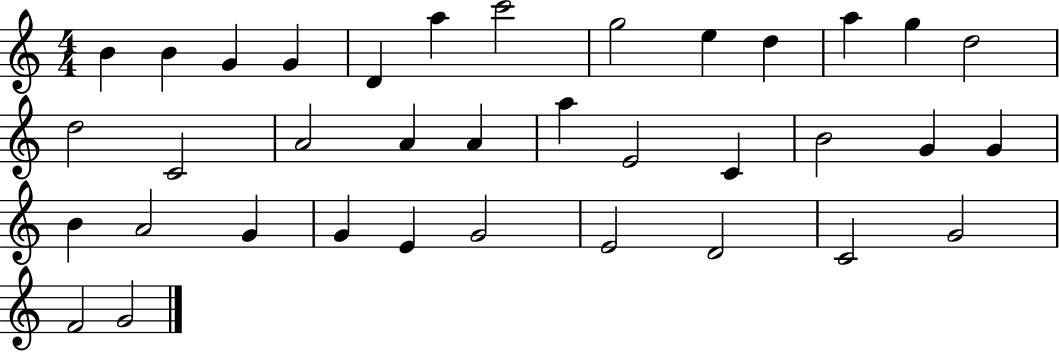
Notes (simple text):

B4/q B4/q G4/q G4/q D4/q A5/q C6/h G5/h E5/q D5/q A5/q G5/q D5/h D5/h C4/h A4/h A4/q A4/q A5/q E4/h C4/q B4/h G4/q G4/q B4/q A4/h G4/q G4/q E4/q G4/h E4/h D4/h C4/h G4/h F4/h G4/h